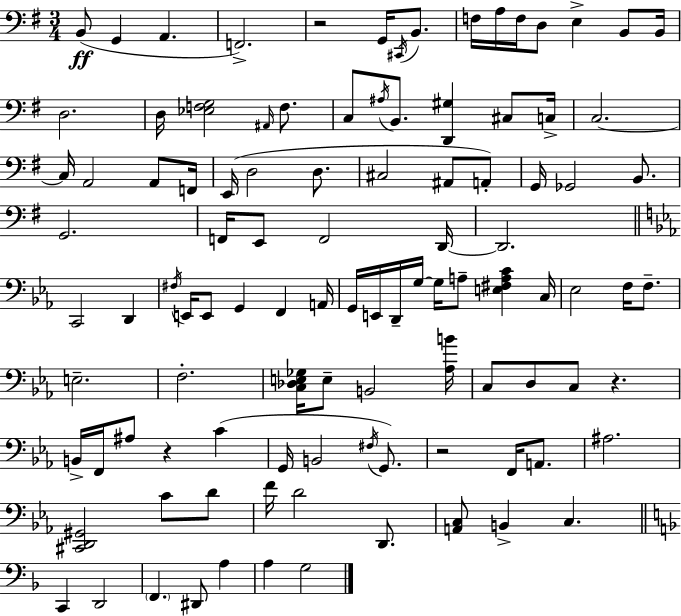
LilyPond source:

{
  \clef bass
  \numericTimeSignature
  \time 3/4
  \key e \minor
  b,8(\ff g,4 a,4. | f,2.->) | r2 g,16 \acciaccatura { cis,16 } b,8. | f16 a16 f16 d8 e4-> b,8 b,16 | \break d2. | d16 <ees f g>2 \grace { ais,16 } f8. | c8 \acciaccatura { ais16 } b,8. <d, gis>4 cis8 c16-> | c2.~ | \break c16 a,2 a,8 f,16 | e,16( d2 d8. | cis2 ais,8 a,8-.) | g,16 ges,2 b,8. | \break g,2. | f,16 e,8 f,2 d,16~ | d,2. | \bar "||" \break \key ees \major c,2 d,4 | \acciaccatura { fis16 } e,16 e,8 g,4 f,4 a,16 | g,16 e,16 d,16-- g16~ g16 a8-- <e fis a c'>4 c16 | ees2 f16 f8.-- | \break e2.-- | f2.-. | <c des e ges>16 e8-- b,2 <aes b'>16 | c8 d8 c8 r4. | \break b,16-> f,16 ais8 r4 c'4( | g,16 b,2 \acciaccatura { fis16 } g,8.) | r2 f,16 a,8. | ais2. | \break <cis, d, gis,>2 c'8 d'8 | f'16 d'2 d,8. | <a, c>8 b,4-> c4. | \bar "||" \break \key f \major c,4 d,2 | \parenthesize f,4. dis,8 a4 | a4 g2 | \bar "|."
}